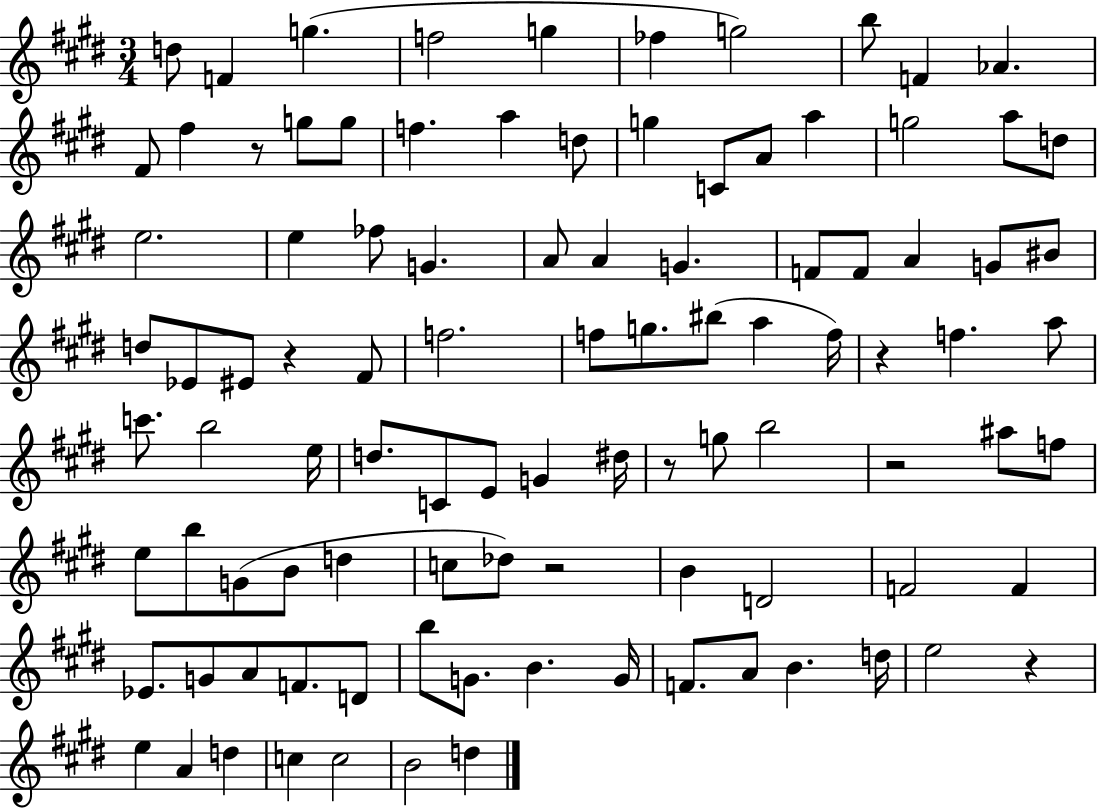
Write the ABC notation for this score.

X:1
T:
M:3/4
L:1/8
K:E
=d =F2 (=g3 | =f4 =g2 | _f2 =g4) | b =F2 _A3 |
F f2 z =g =g | =f3 a2 =d | =g2 =C A a2 | =g4 a =d |
e6 | e2 _f =G3 | A A2 =G3 | =F =F A2 =G ^B |
=d _E ^E z2 F | =f6 | =f =g3/2 (^b a2 =f/2) | z2 =f3 a |
=c'3/2 b4 e/2 | =d3/2 =C E =G2 ^d/2 | z =g b4 | z4 ^a =f |
e b (=G B =d2 | =c _d) z4 | B2 =D4 | =F4 =F2 |
_E3/2 =G A =F3/2 =D | b =G3/2 B3 =G/2 | =F3/2 A B3 =d/2 | e4 z2 |
e2 A2 =d2 | =c2 =c4 | B4 =d2 |]